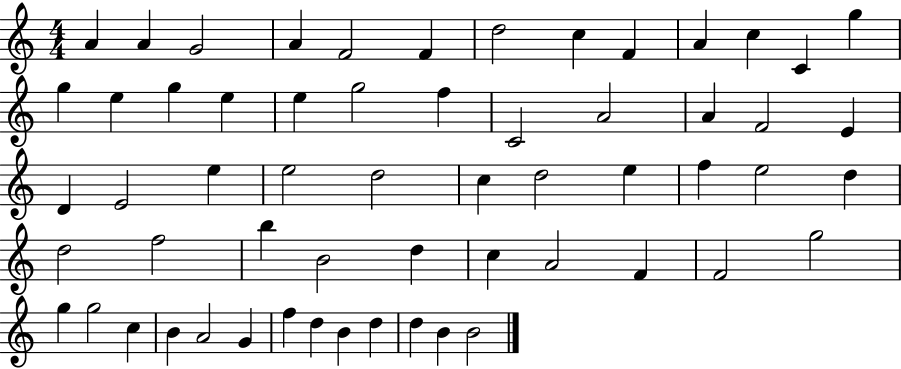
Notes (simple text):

A4/q A4/q G4/h A4/q F4/h F4/q D5/h C5/q F4/q A4/q C5/q C4/q G5/q G5/q E5/q G5/q E5/q E5/q G5/h F5/q C4/h A4/h A4/q F4/h E4/q D4/q E4/h E5/q E5/h D5/h C5/q D5/h E5/q F5/q E5/h D5/q D5/h F5/h B5/q B4/h D5/q C5/q A4/h F4/q F4/h G5/h G5/q G5/h C5/q B4/q A4/h G4/q F5/q D5/q B4/q D5/q D5/q B4/q B4/h